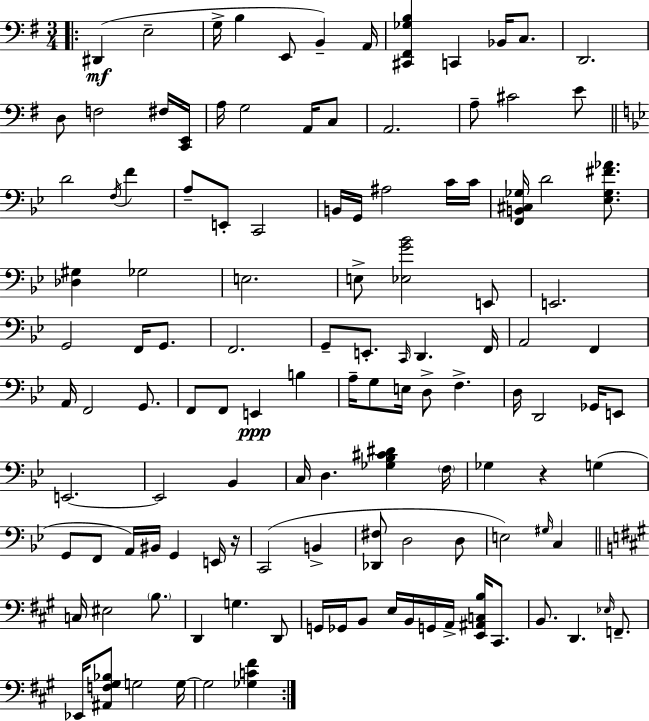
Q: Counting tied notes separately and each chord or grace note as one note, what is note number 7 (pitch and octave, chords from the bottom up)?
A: A2